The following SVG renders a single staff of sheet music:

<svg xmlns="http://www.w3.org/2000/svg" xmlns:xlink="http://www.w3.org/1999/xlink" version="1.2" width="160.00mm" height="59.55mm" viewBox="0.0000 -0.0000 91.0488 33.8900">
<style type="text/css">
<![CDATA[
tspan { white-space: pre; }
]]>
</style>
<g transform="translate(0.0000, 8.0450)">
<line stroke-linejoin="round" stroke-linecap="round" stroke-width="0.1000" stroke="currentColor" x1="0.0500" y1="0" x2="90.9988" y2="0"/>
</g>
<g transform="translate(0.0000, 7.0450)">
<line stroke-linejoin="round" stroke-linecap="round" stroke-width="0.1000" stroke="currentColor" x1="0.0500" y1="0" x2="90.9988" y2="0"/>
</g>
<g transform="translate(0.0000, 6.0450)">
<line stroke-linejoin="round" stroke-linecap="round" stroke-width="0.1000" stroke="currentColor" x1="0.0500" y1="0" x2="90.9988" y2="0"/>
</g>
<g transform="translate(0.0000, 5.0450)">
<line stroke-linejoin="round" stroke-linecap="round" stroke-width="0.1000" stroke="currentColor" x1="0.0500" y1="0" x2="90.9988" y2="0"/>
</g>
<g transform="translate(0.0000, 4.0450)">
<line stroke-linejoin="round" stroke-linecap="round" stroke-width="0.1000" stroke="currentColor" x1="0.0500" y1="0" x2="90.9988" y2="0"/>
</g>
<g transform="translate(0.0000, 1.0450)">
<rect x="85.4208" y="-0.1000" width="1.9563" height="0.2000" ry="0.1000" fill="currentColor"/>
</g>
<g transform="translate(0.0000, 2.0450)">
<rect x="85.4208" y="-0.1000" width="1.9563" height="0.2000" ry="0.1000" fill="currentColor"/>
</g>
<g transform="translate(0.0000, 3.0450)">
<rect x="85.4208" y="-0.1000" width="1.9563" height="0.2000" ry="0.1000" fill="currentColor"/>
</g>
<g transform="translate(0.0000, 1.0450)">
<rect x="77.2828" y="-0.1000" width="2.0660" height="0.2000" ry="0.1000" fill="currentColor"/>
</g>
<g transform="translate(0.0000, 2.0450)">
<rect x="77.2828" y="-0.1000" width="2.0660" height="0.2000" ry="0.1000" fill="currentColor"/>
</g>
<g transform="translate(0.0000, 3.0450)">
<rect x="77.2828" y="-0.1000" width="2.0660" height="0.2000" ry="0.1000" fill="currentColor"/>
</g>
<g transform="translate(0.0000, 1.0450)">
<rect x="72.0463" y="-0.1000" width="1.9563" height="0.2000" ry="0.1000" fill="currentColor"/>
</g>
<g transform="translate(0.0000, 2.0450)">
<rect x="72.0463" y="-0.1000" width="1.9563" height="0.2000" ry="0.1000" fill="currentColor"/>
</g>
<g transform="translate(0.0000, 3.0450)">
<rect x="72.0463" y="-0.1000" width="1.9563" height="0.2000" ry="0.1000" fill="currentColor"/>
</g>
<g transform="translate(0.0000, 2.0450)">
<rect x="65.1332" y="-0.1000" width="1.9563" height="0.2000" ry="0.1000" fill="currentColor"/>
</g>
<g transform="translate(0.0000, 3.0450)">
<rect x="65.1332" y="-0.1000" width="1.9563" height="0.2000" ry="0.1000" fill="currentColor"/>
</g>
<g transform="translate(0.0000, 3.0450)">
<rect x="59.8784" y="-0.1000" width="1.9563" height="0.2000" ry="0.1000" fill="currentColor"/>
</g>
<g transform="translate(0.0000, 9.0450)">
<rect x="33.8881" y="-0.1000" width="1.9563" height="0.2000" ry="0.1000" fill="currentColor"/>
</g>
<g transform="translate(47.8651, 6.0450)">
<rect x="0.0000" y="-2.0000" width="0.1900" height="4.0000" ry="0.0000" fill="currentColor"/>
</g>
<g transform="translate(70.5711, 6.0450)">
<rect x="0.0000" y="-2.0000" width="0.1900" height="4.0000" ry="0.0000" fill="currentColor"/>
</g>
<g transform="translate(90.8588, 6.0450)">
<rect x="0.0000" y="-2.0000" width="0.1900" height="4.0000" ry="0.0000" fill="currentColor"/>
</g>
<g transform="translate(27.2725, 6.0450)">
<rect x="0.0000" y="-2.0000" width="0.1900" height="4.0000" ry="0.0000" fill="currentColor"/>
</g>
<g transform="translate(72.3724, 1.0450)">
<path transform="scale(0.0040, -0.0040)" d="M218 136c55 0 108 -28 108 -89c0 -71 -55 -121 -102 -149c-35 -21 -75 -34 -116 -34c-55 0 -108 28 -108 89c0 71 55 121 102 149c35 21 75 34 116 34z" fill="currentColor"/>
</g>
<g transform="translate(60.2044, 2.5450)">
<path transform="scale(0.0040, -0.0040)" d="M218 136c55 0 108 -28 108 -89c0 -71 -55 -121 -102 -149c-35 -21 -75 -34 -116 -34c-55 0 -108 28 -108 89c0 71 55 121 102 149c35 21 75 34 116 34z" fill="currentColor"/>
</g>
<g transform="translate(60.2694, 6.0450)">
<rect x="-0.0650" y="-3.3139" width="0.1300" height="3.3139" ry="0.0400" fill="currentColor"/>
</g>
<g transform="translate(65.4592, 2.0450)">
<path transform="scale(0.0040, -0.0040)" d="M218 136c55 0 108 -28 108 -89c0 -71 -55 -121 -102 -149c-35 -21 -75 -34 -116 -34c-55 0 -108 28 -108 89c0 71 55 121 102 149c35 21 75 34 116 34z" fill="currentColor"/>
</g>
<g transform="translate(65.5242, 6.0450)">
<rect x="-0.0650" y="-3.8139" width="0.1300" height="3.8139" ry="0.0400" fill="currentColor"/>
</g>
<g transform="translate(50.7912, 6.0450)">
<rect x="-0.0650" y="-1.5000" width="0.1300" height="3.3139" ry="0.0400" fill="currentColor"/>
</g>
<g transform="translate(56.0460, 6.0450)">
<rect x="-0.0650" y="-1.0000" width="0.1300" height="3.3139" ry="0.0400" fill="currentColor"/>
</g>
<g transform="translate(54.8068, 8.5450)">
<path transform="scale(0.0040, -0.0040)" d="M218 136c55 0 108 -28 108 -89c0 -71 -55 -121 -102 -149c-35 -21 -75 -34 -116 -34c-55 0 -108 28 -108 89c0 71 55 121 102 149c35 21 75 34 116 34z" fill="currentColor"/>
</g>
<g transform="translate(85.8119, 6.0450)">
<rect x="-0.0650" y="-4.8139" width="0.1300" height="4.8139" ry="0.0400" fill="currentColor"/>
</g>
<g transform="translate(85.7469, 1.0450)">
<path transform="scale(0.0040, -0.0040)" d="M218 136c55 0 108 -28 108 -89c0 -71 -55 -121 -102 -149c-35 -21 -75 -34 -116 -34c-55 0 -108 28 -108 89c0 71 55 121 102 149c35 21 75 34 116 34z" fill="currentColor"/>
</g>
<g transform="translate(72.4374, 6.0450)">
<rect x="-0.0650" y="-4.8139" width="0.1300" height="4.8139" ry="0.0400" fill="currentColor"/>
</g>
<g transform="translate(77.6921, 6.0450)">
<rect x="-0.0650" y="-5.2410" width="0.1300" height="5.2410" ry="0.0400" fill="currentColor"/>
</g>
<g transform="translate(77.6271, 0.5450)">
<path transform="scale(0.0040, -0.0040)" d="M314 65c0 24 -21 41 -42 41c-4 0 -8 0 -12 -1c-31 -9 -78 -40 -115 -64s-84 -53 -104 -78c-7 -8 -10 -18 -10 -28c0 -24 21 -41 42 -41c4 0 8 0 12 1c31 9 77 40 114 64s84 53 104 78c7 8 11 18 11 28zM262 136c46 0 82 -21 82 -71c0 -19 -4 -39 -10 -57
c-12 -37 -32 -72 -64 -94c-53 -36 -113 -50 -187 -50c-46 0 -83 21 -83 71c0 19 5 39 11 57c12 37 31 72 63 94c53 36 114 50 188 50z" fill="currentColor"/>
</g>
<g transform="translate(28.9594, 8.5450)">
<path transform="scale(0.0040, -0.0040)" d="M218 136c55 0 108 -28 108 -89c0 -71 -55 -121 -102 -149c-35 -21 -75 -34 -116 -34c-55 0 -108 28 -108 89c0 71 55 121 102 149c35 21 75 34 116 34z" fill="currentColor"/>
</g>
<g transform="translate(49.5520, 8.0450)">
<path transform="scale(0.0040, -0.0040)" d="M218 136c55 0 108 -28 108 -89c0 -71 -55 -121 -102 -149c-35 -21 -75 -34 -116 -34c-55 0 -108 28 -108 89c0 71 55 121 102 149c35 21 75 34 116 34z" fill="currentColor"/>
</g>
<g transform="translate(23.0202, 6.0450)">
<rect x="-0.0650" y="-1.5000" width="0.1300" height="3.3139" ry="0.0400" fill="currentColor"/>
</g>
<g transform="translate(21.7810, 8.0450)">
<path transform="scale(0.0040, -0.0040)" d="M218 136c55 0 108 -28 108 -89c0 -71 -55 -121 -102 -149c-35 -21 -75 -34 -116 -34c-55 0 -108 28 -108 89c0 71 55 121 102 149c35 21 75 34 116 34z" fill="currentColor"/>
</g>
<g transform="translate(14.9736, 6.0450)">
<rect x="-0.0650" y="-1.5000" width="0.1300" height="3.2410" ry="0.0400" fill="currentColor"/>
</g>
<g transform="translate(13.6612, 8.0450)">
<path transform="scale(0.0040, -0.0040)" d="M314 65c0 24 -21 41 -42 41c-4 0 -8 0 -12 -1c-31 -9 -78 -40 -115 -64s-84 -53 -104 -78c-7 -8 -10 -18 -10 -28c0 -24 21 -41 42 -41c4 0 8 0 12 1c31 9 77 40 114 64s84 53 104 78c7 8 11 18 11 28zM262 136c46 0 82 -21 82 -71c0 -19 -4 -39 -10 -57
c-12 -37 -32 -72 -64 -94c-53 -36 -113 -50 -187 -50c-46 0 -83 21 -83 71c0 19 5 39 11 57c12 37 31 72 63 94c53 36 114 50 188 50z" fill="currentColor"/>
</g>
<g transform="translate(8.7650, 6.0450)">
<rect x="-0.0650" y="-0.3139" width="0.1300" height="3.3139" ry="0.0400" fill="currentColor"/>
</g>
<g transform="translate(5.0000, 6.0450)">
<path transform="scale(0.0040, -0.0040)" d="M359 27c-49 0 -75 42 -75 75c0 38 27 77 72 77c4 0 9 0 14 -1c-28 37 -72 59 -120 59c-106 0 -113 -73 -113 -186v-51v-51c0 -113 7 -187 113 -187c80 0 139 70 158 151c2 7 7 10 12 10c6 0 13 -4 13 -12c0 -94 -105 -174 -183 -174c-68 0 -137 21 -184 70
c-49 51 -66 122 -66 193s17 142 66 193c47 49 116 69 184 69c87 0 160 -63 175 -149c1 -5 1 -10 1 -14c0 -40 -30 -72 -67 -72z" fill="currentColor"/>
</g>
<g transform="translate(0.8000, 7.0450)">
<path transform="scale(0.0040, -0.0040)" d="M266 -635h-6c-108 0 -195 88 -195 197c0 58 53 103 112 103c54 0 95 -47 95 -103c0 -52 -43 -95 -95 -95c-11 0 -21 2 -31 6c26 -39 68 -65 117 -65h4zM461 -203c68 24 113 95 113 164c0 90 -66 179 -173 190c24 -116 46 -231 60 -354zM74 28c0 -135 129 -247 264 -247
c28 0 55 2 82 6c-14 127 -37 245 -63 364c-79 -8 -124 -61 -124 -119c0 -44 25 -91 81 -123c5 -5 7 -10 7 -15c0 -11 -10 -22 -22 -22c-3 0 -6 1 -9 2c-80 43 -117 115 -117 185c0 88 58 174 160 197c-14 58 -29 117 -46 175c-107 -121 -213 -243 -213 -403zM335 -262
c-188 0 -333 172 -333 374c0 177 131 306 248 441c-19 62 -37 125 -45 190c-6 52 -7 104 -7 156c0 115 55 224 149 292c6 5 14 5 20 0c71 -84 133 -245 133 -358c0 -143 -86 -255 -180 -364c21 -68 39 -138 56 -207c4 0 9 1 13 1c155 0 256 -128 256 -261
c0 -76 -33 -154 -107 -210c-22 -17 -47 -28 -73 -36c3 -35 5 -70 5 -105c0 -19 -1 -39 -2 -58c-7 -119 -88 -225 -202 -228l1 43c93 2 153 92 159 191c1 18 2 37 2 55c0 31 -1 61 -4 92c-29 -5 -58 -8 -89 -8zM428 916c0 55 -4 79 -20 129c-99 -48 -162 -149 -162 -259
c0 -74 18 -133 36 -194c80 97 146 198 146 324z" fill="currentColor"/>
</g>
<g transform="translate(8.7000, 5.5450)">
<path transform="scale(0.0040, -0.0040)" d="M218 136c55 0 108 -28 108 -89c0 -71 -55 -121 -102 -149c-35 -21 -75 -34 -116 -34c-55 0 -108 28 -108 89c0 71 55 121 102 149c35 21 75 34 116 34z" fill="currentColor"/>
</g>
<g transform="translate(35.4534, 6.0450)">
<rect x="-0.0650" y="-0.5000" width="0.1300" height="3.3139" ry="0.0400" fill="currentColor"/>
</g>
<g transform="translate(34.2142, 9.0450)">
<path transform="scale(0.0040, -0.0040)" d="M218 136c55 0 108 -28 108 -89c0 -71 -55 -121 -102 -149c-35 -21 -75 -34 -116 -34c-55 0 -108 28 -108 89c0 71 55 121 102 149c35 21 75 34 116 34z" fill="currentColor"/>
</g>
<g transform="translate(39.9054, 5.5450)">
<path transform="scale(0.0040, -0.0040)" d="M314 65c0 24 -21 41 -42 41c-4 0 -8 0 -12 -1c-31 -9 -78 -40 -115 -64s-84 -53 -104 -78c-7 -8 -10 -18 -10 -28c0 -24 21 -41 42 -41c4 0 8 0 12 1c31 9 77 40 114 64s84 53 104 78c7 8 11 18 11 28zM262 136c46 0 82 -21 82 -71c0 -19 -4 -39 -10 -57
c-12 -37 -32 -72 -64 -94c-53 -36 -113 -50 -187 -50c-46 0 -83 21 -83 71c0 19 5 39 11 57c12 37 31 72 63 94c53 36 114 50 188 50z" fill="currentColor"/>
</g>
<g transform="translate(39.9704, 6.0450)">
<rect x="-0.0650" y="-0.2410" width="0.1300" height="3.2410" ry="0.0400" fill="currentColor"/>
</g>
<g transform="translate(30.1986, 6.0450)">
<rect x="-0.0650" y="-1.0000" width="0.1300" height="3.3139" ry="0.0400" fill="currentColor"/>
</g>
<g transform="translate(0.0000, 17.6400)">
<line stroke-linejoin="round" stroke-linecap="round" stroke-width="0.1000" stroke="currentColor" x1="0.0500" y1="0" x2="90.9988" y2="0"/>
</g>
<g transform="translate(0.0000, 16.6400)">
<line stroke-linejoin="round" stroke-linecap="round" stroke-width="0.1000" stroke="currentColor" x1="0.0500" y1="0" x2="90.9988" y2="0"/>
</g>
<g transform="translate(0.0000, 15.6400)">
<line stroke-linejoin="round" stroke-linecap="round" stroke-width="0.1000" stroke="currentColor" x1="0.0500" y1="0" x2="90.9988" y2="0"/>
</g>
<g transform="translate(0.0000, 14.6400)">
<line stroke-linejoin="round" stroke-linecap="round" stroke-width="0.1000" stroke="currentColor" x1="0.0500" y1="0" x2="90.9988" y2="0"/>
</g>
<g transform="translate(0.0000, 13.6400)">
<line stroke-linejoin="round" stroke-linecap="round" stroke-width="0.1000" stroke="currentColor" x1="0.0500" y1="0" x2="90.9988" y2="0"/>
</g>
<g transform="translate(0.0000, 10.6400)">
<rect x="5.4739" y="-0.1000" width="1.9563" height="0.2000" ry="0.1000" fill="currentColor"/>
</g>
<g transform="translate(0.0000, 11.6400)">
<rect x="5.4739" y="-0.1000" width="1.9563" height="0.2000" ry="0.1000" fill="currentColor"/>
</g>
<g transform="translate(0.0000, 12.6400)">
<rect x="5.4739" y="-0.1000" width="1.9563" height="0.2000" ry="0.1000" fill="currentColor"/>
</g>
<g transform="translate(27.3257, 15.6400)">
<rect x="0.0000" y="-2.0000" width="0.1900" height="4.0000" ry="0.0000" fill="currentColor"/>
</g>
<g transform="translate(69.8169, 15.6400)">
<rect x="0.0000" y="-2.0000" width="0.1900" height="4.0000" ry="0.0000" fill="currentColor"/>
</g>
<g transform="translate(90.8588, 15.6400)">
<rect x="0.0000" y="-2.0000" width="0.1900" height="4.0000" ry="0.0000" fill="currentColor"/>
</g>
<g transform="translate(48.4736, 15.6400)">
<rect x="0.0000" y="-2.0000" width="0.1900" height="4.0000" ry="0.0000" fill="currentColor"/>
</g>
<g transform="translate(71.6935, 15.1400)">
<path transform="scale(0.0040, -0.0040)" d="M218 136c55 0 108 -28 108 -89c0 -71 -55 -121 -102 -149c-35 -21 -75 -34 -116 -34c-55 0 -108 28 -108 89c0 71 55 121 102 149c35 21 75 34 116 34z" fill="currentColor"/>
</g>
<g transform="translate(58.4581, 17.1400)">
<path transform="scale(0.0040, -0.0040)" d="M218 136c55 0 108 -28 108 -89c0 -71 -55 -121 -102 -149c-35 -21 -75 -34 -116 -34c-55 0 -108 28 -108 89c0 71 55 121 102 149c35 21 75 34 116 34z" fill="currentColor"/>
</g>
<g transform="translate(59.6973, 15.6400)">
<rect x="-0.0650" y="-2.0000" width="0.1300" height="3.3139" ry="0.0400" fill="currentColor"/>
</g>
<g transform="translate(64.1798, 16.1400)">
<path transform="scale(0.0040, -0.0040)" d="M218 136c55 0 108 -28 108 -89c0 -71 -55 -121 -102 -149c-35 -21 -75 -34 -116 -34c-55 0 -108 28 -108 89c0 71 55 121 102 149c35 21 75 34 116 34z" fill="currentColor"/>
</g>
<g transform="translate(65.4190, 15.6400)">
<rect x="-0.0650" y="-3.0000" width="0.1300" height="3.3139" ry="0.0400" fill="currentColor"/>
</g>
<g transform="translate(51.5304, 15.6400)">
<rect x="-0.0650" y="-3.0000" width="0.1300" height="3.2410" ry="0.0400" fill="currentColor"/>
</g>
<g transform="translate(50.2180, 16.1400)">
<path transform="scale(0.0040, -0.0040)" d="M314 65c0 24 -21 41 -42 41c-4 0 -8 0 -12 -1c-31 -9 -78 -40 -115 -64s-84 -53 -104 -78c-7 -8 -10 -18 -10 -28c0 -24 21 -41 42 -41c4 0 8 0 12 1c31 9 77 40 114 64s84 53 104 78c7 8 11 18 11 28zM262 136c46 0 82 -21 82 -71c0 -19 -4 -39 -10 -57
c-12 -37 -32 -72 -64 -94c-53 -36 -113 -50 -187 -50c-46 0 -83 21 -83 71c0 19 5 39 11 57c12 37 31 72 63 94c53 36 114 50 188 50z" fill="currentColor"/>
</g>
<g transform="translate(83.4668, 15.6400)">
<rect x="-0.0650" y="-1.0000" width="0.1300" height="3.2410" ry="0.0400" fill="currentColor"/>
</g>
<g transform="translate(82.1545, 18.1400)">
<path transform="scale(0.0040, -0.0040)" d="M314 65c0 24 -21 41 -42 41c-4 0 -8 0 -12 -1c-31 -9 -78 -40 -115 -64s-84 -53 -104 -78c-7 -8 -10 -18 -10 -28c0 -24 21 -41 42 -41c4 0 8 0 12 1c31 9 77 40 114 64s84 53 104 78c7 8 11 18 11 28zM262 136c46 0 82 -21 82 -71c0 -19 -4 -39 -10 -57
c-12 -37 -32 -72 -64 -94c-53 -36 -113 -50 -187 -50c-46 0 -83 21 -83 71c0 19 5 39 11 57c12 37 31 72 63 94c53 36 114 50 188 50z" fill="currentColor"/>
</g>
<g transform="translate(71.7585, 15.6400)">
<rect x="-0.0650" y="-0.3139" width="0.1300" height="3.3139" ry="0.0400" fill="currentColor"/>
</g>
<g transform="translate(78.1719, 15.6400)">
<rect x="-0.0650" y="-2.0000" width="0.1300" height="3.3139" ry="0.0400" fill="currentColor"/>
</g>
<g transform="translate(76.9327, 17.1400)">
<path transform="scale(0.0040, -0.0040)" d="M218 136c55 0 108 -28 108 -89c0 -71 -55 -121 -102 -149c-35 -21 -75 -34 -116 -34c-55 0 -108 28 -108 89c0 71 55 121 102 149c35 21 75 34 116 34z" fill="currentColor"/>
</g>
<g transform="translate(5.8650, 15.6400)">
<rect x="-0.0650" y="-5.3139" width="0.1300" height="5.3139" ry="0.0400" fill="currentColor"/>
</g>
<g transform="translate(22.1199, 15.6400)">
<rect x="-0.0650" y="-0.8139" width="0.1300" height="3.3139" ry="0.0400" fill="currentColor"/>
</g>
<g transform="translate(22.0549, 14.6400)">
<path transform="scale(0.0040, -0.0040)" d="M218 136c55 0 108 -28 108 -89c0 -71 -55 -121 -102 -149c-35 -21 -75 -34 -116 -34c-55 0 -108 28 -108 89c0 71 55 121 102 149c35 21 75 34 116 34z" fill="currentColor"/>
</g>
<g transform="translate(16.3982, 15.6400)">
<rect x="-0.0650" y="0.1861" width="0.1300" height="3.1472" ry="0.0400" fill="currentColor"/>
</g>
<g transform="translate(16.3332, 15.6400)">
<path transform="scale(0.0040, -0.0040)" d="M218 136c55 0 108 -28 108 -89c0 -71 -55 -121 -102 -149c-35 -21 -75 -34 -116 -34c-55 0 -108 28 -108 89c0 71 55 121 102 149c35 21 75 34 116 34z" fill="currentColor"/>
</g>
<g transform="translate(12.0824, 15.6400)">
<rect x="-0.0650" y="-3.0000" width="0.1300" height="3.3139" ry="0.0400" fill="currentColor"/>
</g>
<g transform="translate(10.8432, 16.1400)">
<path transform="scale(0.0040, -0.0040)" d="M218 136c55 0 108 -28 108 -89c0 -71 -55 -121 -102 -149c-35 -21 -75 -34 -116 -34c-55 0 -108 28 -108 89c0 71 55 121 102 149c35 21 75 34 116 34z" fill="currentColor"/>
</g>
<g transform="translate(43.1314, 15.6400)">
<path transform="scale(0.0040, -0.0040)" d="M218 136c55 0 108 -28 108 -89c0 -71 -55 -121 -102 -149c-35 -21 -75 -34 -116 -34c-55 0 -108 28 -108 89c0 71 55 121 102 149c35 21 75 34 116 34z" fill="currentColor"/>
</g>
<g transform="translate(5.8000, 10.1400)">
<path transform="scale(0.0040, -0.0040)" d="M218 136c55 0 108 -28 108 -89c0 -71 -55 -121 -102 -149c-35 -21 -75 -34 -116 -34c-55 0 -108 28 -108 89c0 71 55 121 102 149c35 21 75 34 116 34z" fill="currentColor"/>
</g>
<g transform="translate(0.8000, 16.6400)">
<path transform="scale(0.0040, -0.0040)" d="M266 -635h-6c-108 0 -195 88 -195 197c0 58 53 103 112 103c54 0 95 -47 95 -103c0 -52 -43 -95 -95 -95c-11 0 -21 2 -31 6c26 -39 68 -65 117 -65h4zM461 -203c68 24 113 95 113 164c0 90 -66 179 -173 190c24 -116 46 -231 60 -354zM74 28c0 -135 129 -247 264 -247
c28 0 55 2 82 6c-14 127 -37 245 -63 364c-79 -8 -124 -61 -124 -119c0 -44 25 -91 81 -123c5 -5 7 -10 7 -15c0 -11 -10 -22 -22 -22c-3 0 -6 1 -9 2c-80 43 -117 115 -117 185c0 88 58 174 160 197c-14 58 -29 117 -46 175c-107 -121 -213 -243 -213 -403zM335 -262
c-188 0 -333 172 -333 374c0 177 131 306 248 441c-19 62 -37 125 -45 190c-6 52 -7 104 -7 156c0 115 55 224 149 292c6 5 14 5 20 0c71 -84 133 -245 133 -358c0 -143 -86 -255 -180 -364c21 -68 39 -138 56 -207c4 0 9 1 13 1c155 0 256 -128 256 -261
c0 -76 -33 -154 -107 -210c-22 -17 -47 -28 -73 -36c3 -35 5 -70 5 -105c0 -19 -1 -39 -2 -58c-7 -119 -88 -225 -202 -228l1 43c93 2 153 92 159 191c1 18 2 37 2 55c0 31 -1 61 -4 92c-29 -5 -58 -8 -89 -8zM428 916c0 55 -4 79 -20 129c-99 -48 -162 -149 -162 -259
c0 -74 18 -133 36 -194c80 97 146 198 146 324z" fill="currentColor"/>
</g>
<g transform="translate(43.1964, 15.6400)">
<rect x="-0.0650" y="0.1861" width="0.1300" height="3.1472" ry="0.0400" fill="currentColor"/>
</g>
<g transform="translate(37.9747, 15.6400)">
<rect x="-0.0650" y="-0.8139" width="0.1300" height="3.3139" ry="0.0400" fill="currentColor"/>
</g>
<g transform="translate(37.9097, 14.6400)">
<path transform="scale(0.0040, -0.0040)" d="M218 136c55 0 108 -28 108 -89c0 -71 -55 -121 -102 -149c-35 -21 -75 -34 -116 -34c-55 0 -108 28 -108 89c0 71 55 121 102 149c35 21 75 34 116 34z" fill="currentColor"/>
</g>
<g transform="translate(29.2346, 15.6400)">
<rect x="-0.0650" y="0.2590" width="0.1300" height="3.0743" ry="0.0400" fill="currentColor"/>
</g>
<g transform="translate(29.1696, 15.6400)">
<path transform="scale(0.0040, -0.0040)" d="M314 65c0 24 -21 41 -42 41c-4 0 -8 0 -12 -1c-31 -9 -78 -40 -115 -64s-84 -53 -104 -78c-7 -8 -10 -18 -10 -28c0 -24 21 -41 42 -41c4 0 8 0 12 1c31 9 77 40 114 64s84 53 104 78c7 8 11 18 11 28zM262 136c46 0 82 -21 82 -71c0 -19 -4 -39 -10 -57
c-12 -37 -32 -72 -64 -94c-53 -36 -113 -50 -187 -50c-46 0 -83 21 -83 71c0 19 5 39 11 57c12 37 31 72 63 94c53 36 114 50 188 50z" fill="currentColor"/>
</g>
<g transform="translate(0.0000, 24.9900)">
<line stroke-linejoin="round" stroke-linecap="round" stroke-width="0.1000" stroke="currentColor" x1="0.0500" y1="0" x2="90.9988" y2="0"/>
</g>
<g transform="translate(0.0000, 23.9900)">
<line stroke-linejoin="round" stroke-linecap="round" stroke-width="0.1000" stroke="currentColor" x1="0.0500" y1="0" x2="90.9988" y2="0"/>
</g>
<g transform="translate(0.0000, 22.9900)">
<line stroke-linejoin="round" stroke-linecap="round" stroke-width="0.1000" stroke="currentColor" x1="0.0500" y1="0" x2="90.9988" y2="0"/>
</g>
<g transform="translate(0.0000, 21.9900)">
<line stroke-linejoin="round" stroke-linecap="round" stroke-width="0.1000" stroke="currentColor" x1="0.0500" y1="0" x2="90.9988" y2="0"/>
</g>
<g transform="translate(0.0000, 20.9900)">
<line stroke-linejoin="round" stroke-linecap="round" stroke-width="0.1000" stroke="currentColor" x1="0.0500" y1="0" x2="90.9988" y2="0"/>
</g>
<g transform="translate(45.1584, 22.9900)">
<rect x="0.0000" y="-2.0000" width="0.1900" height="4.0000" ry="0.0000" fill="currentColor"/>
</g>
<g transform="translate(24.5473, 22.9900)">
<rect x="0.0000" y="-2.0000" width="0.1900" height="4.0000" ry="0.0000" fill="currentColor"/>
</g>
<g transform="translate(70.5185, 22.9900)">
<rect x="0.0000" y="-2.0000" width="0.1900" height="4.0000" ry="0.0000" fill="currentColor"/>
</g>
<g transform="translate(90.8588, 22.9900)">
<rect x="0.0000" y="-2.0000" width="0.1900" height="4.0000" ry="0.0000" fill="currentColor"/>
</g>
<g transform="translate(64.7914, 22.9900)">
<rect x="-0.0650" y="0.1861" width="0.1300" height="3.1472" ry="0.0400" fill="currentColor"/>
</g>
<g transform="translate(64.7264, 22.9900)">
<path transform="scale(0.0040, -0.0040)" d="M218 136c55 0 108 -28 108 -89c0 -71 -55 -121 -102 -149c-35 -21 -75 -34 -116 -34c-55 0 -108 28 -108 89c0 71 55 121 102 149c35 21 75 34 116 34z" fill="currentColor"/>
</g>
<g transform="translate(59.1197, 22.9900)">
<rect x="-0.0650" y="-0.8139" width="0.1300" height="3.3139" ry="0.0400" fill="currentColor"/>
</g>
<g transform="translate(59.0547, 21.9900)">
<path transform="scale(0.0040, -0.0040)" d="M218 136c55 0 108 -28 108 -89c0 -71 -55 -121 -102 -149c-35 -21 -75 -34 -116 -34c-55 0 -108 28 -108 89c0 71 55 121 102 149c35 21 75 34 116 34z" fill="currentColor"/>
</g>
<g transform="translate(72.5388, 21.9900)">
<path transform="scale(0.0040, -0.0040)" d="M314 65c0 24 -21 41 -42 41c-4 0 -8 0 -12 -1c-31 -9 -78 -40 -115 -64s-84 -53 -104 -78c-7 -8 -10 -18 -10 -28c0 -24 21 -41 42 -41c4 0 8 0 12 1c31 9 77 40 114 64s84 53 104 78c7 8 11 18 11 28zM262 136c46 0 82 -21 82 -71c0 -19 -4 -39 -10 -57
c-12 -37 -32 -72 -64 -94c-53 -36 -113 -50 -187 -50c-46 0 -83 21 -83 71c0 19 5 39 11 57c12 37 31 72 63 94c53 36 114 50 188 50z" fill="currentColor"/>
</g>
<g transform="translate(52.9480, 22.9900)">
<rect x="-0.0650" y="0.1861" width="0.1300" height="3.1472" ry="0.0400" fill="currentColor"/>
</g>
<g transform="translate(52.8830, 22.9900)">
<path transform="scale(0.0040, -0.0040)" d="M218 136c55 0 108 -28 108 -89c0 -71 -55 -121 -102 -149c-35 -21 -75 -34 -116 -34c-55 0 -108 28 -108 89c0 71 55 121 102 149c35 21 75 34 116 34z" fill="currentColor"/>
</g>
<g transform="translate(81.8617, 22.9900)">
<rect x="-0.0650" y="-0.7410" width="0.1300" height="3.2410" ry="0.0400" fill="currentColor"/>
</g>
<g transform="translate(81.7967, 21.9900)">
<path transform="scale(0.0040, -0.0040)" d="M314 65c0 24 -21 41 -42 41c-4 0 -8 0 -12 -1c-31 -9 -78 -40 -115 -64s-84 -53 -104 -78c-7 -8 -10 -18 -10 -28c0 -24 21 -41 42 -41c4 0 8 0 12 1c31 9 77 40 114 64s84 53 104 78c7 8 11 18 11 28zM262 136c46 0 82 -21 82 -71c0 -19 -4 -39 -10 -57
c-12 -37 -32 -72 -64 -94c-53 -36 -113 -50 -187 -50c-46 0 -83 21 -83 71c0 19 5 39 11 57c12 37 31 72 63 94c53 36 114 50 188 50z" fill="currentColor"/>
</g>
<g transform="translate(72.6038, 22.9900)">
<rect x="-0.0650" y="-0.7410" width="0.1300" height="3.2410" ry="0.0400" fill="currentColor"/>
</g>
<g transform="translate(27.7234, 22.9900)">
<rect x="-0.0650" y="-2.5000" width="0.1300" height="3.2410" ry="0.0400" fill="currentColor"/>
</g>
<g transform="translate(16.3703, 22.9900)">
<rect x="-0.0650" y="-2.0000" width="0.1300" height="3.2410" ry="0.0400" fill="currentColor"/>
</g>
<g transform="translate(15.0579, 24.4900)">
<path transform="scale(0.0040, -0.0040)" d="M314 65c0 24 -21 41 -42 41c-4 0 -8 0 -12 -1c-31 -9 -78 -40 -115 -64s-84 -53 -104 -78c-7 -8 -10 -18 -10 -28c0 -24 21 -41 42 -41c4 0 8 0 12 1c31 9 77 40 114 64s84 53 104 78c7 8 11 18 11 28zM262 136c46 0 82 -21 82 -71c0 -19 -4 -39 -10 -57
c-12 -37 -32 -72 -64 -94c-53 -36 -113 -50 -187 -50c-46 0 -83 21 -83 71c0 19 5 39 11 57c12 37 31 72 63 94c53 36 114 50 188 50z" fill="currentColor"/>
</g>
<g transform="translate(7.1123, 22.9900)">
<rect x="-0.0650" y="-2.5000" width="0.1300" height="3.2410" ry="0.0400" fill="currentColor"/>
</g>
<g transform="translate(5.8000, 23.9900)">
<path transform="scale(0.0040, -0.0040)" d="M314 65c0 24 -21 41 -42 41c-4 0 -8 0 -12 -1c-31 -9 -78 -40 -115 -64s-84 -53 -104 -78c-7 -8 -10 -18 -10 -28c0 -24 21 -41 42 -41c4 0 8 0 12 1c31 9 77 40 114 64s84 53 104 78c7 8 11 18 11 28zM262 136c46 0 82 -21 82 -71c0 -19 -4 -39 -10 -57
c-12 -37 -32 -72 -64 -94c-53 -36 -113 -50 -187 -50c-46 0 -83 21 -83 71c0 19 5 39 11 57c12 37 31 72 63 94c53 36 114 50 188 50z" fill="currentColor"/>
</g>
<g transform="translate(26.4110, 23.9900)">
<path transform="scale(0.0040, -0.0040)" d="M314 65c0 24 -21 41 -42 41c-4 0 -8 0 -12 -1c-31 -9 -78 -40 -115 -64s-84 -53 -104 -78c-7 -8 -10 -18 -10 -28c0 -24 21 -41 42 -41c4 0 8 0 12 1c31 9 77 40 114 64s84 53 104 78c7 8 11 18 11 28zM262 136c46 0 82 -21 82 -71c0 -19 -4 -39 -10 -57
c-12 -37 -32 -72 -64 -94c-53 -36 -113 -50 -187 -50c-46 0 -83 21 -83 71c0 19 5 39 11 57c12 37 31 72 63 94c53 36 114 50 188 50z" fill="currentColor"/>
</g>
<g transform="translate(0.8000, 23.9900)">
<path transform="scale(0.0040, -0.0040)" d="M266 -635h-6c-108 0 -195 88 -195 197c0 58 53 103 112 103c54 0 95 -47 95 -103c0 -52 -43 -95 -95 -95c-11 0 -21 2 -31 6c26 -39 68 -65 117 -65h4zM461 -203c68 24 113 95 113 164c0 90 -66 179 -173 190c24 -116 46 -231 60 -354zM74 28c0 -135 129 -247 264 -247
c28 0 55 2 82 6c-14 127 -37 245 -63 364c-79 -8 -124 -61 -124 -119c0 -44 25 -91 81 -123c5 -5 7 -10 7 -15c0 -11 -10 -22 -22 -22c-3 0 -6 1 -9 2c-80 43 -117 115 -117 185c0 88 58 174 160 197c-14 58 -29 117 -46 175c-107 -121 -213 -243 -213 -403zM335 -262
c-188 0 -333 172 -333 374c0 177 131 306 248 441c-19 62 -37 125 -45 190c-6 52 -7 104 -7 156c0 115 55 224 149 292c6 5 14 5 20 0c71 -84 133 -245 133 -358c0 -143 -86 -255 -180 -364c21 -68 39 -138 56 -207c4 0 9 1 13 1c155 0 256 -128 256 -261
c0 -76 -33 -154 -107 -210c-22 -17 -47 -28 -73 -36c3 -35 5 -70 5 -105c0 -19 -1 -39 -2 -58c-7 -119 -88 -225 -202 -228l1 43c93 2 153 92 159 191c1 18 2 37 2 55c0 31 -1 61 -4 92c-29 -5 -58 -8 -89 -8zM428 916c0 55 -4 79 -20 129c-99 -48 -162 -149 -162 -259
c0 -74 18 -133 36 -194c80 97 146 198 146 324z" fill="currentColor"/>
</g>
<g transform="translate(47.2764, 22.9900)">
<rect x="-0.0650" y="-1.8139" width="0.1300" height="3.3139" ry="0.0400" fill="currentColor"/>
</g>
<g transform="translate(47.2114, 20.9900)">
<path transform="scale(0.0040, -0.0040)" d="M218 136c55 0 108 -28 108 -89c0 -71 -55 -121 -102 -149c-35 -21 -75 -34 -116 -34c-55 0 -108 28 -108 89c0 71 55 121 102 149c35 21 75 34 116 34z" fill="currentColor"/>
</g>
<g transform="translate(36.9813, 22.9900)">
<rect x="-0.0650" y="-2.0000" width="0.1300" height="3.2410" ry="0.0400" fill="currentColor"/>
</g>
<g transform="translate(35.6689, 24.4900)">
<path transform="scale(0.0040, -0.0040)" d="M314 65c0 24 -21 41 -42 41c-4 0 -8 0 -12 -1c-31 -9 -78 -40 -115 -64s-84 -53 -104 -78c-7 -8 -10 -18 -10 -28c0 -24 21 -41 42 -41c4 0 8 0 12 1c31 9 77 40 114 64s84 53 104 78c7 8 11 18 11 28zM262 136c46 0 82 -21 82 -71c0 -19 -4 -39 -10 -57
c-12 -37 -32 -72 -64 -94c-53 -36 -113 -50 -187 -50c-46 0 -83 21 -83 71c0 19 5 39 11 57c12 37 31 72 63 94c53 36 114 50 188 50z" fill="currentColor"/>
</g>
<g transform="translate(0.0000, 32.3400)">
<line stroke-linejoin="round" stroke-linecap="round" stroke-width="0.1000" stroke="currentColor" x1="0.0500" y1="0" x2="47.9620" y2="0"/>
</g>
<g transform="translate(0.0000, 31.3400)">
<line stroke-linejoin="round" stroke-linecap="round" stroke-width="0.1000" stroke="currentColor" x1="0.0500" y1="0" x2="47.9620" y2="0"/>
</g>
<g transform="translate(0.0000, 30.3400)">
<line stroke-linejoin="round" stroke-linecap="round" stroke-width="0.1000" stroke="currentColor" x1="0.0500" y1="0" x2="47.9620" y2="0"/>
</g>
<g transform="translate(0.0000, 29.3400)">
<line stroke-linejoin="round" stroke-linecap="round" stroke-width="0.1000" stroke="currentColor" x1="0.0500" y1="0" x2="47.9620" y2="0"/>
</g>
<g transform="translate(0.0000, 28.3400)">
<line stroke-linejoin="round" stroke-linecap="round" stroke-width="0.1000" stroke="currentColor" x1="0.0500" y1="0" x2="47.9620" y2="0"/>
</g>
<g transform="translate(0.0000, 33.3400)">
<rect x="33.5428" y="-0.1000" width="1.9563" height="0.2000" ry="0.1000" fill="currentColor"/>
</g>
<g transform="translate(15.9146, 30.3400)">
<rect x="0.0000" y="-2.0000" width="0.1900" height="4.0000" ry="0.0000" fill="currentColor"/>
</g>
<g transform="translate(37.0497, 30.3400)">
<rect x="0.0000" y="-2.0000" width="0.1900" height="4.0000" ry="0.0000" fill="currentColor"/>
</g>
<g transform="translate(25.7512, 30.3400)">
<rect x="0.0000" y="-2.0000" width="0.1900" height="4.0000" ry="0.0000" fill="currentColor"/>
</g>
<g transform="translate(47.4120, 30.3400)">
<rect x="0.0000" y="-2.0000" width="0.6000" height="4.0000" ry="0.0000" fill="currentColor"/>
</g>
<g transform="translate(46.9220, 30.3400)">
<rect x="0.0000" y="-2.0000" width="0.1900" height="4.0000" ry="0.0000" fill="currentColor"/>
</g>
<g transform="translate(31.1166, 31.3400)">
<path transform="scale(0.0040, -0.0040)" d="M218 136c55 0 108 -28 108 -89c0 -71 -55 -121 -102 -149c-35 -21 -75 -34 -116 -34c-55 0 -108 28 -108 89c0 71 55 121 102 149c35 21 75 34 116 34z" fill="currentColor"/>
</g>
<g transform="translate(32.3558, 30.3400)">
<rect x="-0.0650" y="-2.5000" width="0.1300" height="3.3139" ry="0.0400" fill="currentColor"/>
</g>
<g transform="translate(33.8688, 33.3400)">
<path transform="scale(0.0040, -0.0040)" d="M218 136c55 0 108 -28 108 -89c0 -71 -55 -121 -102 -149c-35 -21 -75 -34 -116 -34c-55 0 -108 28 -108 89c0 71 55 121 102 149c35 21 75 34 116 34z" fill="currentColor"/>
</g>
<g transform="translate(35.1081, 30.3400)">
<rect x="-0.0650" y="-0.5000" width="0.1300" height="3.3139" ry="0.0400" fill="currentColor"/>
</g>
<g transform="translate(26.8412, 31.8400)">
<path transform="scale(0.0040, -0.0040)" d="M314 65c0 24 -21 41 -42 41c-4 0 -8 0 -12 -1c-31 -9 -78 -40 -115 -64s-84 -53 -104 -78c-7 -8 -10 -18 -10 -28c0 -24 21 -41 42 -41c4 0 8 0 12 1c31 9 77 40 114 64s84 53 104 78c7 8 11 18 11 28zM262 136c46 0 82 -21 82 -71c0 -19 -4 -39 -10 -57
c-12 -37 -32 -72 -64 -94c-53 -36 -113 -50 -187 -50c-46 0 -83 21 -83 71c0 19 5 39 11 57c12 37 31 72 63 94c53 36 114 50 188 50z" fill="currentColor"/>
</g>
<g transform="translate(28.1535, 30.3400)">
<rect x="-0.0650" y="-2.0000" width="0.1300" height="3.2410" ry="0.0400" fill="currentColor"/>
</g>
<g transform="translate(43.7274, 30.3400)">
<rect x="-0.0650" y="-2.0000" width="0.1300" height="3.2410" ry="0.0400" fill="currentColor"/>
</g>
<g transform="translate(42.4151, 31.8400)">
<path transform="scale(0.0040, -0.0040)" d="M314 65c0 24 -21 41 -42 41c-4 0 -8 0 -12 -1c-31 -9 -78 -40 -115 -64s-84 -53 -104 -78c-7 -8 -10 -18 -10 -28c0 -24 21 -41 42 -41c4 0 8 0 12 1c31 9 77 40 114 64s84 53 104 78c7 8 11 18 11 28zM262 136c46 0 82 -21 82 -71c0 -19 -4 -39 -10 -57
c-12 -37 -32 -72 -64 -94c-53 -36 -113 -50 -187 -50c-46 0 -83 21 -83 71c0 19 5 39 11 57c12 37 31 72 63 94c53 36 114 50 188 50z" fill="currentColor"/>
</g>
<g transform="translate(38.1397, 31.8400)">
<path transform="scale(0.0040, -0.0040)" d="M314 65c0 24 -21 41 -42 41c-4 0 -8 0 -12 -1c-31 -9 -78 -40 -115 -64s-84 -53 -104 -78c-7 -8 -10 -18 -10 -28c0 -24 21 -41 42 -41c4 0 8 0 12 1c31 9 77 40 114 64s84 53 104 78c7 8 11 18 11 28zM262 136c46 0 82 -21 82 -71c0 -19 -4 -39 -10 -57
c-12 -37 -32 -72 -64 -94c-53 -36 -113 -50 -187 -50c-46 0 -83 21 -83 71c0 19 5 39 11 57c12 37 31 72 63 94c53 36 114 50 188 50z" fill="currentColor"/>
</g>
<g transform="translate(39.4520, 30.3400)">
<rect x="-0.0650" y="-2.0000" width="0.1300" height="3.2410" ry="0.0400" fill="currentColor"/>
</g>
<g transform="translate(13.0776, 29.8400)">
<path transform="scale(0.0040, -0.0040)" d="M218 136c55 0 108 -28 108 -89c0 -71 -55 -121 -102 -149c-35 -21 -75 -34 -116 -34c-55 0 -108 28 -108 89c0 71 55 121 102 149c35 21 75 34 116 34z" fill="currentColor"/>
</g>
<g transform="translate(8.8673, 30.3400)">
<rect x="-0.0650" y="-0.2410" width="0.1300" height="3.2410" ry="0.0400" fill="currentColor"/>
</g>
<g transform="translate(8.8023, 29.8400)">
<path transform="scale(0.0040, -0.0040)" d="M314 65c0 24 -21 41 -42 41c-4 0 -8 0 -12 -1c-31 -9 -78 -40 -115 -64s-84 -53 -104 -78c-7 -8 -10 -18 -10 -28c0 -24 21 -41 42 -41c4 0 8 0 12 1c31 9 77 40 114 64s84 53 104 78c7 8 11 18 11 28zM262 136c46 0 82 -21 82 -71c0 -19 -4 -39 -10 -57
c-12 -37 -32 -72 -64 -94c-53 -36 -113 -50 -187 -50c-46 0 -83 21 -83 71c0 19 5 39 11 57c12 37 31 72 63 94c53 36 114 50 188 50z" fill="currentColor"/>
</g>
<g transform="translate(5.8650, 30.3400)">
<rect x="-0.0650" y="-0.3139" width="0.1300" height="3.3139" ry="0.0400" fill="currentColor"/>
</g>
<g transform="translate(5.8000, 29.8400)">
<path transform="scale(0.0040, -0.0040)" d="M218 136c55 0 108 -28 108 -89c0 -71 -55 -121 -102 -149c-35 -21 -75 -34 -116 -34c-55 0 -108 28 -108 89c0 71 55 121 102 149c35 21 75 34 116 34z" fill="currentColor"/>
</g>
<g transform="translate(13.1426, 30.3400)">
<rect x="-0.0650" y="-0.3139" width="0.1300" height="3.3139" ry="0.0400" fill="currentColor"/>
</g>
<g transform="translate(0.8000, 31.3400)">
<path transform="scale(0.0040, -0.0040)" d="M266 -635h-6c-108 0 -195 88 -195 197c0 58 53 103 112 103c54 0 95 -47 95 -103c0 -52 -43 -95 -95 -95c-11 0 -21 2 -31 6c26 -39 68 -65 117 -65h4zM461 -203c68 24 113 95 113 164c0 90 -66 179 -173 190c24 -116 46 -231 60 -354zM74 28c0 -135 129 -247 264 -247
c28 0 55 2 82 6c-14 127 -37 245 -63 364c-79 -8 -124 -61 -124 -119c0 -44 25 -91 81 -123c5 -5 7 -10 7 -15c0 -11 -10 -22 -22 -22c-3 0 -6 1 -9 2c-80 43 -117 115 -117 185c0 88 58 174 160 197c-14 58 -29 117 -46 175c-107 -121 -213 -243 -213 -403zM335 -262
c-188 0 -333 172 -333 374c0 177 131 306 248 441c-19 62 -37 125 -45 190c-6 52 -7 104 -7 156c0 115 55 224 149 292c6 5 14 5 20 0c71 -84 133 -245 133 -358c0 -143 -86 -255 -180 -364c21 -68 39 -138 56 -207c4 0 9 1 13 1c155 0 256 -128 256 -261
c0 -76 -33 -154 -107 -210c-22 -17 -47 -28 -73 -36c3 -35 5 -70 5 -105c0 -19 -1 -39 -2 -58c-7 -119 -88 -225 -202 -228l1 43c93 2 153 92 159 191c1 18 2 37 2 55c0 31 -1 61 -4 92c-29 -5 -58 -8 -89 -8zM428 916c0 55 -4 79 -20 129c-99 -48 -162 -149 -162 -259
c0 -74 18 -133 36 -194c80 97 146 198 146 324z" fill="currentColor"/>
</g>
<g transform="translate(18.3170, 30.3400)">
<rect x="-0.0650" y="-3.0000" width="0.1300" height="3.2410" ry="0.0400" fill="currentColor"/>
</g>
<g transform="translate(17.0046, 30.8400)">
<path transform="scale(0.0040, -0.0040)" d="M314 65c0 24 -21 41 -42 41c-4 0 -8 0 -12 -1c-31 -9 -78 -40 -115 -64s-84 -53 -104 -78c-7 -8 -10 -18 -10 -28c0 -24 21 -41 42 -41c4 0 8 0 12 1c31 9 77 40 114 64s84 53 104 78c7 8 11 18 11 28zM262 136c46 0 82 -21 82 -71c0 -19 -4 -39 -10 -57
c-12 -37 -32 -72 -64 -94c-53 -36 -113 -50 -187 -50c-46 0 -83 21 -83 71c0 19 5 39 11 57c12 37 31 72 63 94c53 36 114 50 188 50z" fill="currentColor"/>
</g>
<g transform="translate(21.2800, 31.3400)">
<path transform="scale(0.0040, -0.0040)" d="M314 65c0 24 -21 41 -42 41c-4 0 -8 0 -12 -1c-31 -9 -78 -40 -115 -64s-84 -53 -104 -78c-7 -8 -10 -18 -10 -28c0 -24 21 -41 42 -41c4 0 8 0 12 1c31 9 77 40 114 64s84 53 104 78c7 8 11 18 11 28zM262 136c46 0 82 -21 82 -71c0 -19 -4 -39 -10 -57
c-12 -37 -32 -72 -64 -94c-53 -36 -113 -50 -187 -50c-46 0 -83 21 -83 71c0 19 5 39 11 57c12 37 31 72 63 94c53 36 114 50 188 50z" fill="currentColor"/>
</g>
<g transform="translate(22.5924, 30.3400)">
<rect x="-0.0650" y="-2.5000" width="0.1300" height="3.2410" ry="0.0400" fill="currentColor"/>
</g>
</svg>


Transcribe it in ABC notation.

X:1
T:
M:C
L:1/8
K:C
c2 E4 E2 | D2 C2 c4 | E2 D2 b2 c'2 | e'2 f'4 e'2 |
f'2 A2 B2 d2 | B4 d2 B2 | A4 F2 A2 | c2 F2 D4 |
G4 F4 | G4 F4 | f2 B2 d2 B2 | d4 d4 |
c2 c4 c2 | A4 G4 | F4 G2 C2 | F4 F4 |]